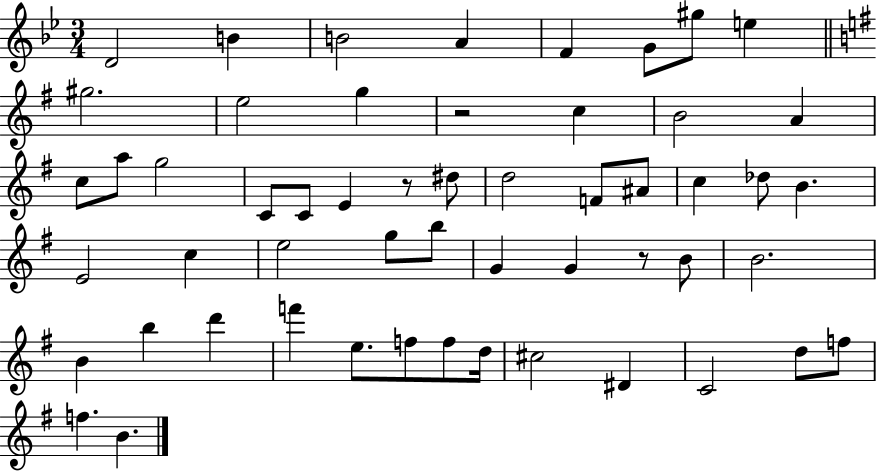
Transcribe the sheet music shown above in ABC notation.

X:1
T:
M:3/4
L:1/8
K:Bb
D4 =B2 | =B4 A2 | F2 G ^g =e2 ||
K:Em
^g6 | e4 g2 | z4 c2 | B4 A2 |
c a g4 | C C E2 z ^d | d4 =F ^A | c2 _d B3 |
E4 c2 | e4 g b | G2 G2 z B | B6 |
B2 b2 d'2 | =f'2 e3/2 =f =f d/2 | ^c4 ^D2 | C4 d =f |
=f3 B3 |]